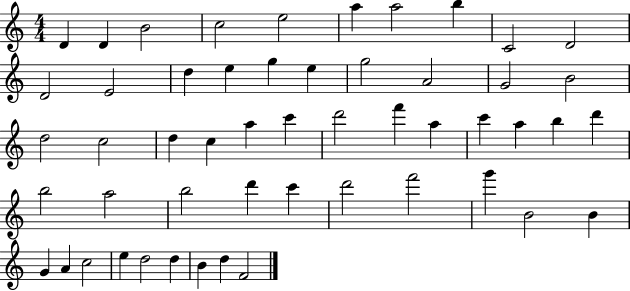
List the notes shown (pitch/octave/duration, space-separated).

D4/q D4/q B4/h C5/h E5/h A5/q A5/h B5/q C4/h D4/h D4/h E4/h D5/q E5/q G5/q E5/q G5/h A4/h G4/h B4/h D5/h C5/h D5/q C5/q A5/q C6/q D6/h F6/q A5/q C6/q A5/q B5/q D6/q B5/h A5/h B5/h D6/q C6/q D6/h F6/h G6/q B4/h B4/q G4/q A4/q C5/h E5/q D5/h D5/q B4/q D5/q F4/h